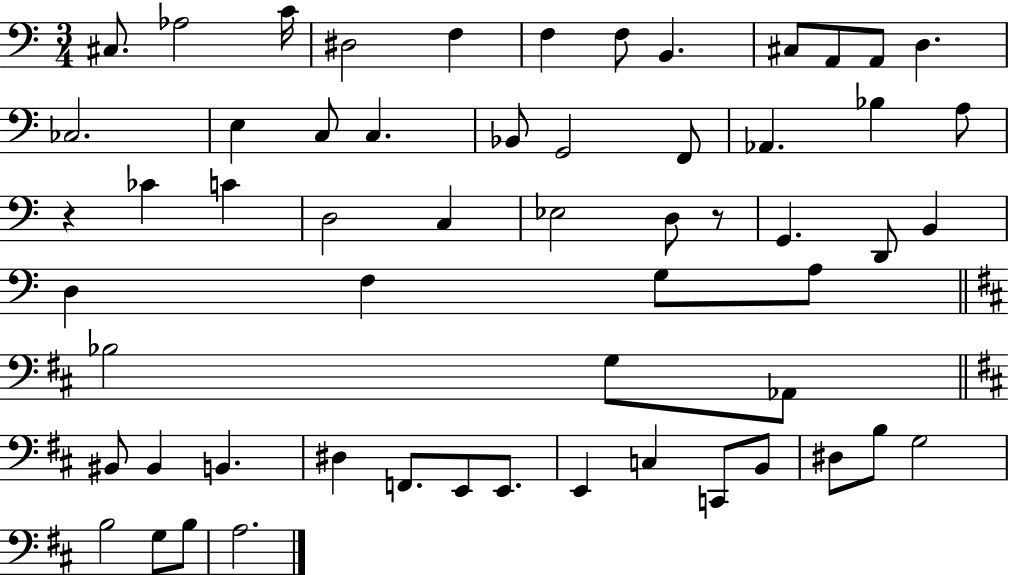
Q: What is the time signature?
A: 3/4